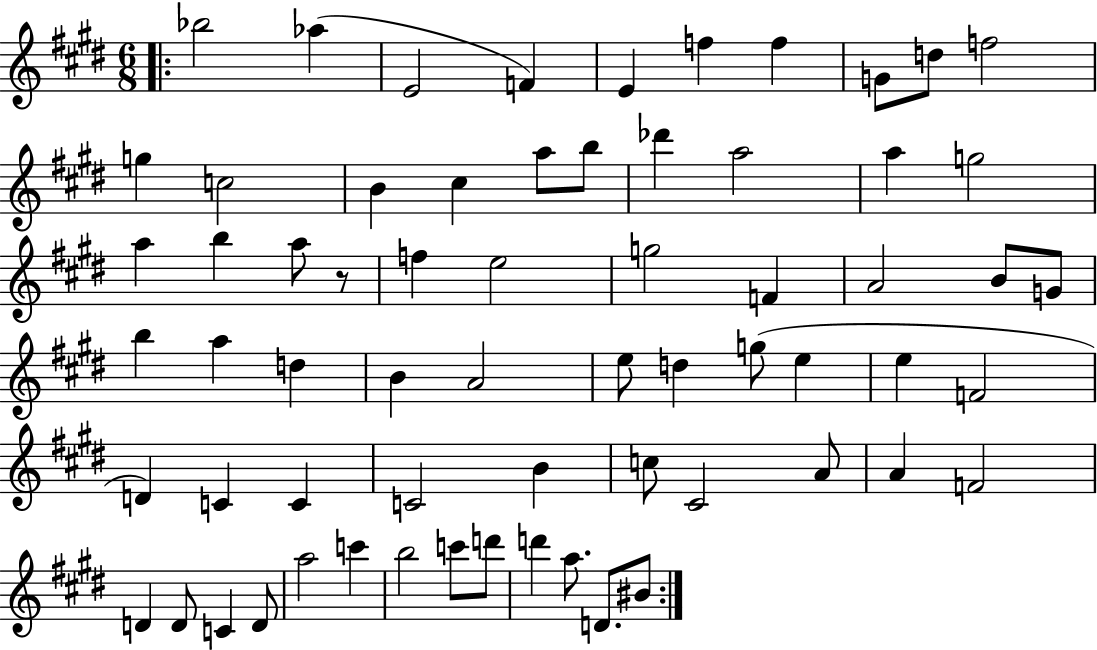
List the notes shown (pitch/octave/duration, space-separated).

Bb5/h Ab5/q E4/h F4/q E4/q F5/q F5/q G4/e D5/e F5/h G5/q C5/h B4/q C#5/q A5/e B5/e Db6/q A5/h A5/q G5/h A5/q B5/q A5/e R/e F5/q E5/h G5/h F4/q A4/h B4/e G4/e B5/q A5/q D5/q B4/q A4/h E5/e D5/q G5/e E5/q E5/q F4/h D4/q C4/q C4/q C4/h B4/q C5/e C#4/h A4/e A4/q F4/h D4/q D4/e C4/q D4/e A5/h C6/q B5/h C6/e D6/e D6/q A5/e. D4/e. B#4/e